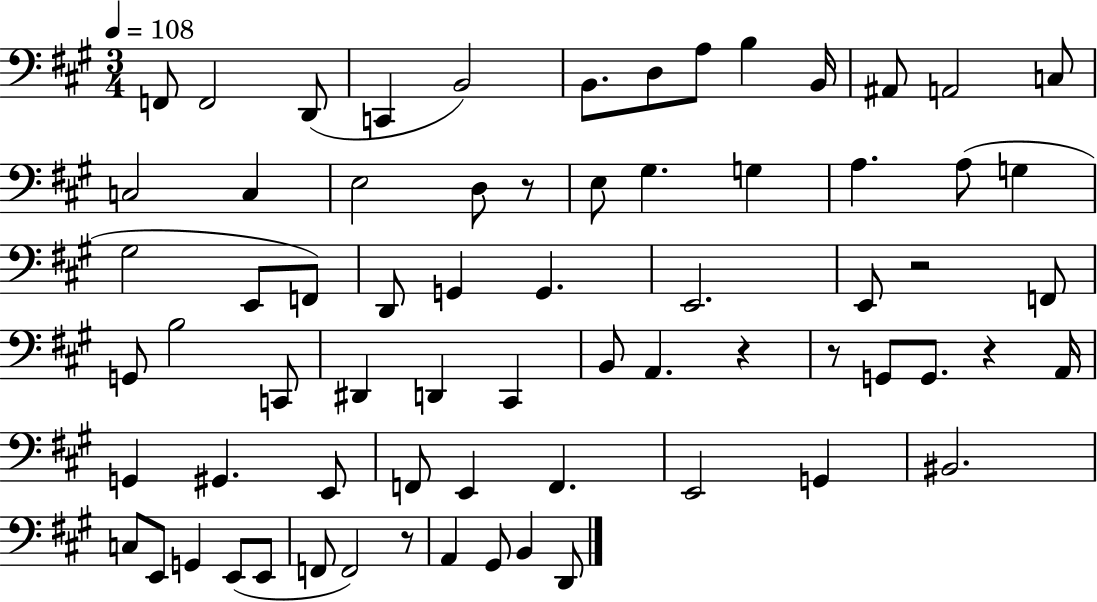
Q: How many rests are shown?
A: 6